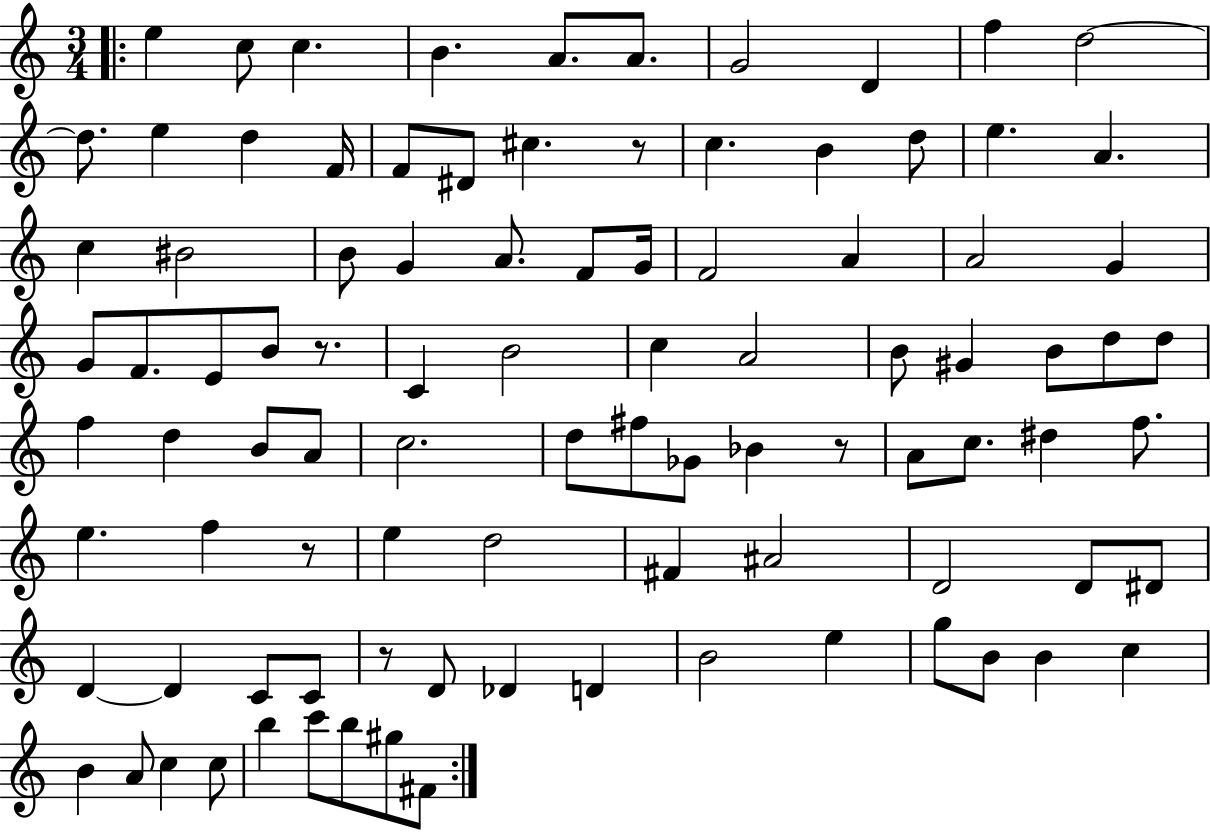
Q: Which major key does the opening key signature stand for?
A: C major